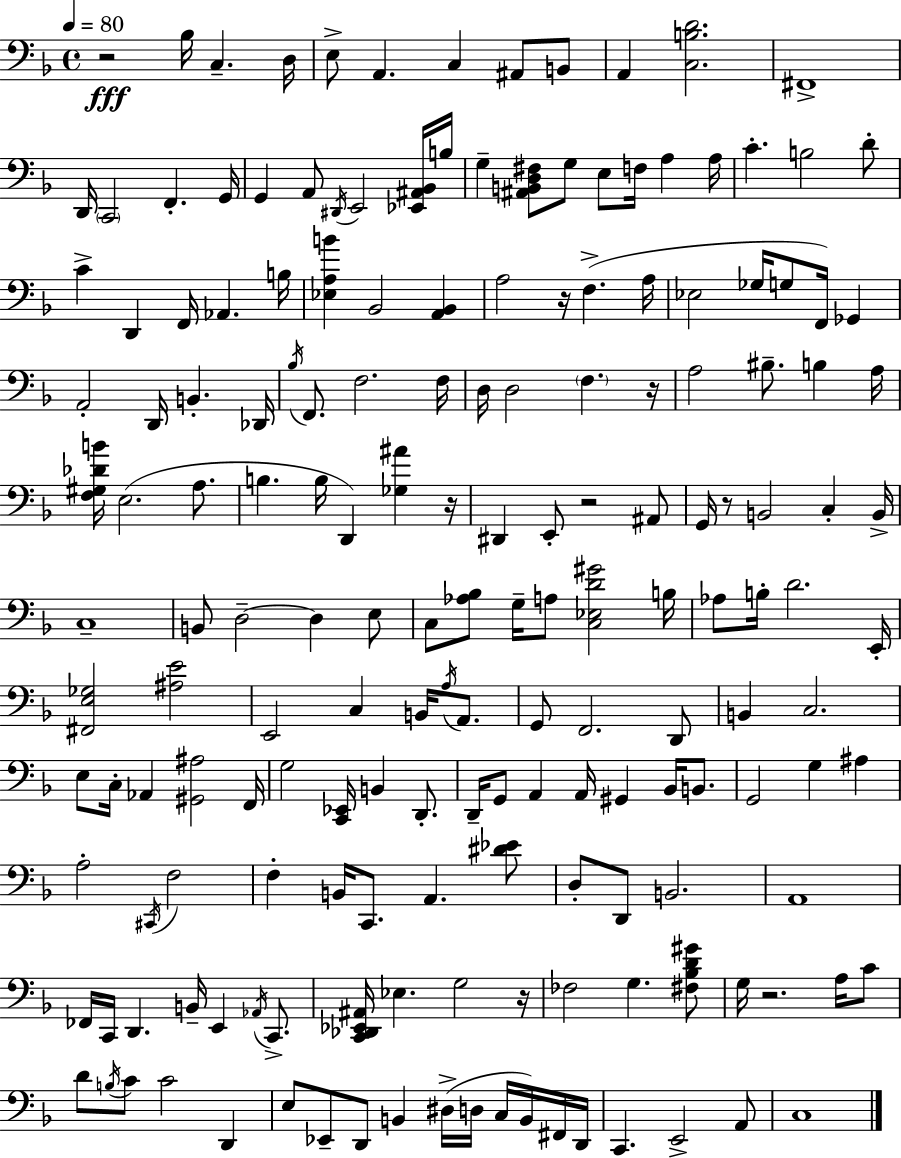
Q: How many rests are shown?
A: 8